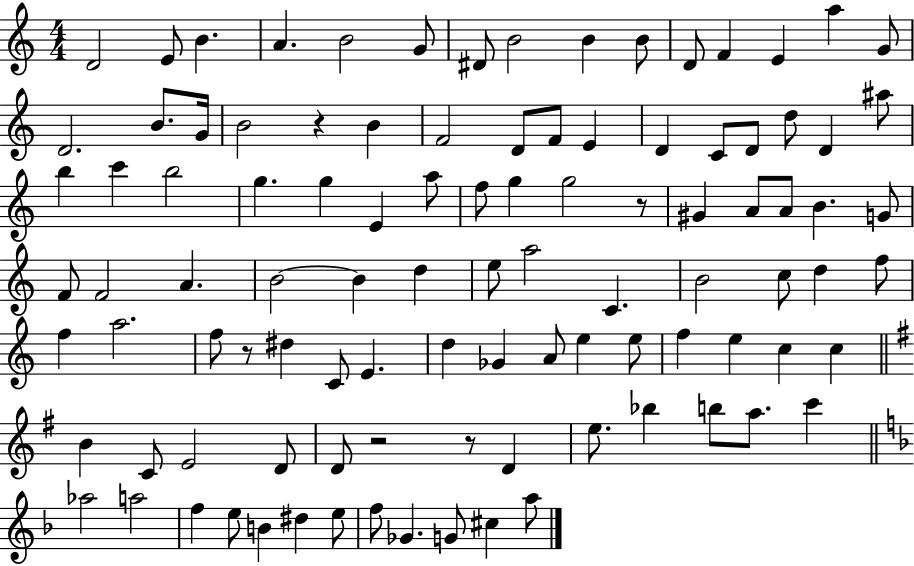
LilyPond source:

{
  \clef treble
  \numericTimeSignature
  \time 4/4
  \key c \major
  d'2 e'8 b'4. | a'4. b'2 g'8 | dis'8 b'2 b'4 b'8 | d'8 f'4 e'4 a''4 g'8 | \break d'2. b'8. g'16 | b'2 r4 b'4 | f'2 d'8 f'8 e'4 | d'4 c'8 d'8 d''8 d'4 ais''8 | \break b''4 c'''4 b''2 | g''4. g''4 e'4 a''8 | f''8 g''4 g''2 r8 | gis'4 a'8 a'8 b'4. g'8 | \break f'8 f'2 a'4. | b'2~ b'4 d''4 | e''8 a''2 c'4. | b'2 c''8 d''4 f''8 | \break f''4 a''2. | f''8 r8 dis''4 c'8 e'4. | d''4 ges'4 a'8 e''4 e''8 | f''4 e''4 c''4 c''4 | \break \bar "||" \break \key g \major b'4 c'8 e'2 d'8 | d'8 r2 r8 d'4 | e''8. bes''4 b''8 a''8. c'''4 | \bar "||" \break \key d \minor aes''2 a''2 | f''4 e''8 b'4 dis''4 e''8 | f''8 ges'4. g'8 cis''4 a''8 | \bar "|."
}